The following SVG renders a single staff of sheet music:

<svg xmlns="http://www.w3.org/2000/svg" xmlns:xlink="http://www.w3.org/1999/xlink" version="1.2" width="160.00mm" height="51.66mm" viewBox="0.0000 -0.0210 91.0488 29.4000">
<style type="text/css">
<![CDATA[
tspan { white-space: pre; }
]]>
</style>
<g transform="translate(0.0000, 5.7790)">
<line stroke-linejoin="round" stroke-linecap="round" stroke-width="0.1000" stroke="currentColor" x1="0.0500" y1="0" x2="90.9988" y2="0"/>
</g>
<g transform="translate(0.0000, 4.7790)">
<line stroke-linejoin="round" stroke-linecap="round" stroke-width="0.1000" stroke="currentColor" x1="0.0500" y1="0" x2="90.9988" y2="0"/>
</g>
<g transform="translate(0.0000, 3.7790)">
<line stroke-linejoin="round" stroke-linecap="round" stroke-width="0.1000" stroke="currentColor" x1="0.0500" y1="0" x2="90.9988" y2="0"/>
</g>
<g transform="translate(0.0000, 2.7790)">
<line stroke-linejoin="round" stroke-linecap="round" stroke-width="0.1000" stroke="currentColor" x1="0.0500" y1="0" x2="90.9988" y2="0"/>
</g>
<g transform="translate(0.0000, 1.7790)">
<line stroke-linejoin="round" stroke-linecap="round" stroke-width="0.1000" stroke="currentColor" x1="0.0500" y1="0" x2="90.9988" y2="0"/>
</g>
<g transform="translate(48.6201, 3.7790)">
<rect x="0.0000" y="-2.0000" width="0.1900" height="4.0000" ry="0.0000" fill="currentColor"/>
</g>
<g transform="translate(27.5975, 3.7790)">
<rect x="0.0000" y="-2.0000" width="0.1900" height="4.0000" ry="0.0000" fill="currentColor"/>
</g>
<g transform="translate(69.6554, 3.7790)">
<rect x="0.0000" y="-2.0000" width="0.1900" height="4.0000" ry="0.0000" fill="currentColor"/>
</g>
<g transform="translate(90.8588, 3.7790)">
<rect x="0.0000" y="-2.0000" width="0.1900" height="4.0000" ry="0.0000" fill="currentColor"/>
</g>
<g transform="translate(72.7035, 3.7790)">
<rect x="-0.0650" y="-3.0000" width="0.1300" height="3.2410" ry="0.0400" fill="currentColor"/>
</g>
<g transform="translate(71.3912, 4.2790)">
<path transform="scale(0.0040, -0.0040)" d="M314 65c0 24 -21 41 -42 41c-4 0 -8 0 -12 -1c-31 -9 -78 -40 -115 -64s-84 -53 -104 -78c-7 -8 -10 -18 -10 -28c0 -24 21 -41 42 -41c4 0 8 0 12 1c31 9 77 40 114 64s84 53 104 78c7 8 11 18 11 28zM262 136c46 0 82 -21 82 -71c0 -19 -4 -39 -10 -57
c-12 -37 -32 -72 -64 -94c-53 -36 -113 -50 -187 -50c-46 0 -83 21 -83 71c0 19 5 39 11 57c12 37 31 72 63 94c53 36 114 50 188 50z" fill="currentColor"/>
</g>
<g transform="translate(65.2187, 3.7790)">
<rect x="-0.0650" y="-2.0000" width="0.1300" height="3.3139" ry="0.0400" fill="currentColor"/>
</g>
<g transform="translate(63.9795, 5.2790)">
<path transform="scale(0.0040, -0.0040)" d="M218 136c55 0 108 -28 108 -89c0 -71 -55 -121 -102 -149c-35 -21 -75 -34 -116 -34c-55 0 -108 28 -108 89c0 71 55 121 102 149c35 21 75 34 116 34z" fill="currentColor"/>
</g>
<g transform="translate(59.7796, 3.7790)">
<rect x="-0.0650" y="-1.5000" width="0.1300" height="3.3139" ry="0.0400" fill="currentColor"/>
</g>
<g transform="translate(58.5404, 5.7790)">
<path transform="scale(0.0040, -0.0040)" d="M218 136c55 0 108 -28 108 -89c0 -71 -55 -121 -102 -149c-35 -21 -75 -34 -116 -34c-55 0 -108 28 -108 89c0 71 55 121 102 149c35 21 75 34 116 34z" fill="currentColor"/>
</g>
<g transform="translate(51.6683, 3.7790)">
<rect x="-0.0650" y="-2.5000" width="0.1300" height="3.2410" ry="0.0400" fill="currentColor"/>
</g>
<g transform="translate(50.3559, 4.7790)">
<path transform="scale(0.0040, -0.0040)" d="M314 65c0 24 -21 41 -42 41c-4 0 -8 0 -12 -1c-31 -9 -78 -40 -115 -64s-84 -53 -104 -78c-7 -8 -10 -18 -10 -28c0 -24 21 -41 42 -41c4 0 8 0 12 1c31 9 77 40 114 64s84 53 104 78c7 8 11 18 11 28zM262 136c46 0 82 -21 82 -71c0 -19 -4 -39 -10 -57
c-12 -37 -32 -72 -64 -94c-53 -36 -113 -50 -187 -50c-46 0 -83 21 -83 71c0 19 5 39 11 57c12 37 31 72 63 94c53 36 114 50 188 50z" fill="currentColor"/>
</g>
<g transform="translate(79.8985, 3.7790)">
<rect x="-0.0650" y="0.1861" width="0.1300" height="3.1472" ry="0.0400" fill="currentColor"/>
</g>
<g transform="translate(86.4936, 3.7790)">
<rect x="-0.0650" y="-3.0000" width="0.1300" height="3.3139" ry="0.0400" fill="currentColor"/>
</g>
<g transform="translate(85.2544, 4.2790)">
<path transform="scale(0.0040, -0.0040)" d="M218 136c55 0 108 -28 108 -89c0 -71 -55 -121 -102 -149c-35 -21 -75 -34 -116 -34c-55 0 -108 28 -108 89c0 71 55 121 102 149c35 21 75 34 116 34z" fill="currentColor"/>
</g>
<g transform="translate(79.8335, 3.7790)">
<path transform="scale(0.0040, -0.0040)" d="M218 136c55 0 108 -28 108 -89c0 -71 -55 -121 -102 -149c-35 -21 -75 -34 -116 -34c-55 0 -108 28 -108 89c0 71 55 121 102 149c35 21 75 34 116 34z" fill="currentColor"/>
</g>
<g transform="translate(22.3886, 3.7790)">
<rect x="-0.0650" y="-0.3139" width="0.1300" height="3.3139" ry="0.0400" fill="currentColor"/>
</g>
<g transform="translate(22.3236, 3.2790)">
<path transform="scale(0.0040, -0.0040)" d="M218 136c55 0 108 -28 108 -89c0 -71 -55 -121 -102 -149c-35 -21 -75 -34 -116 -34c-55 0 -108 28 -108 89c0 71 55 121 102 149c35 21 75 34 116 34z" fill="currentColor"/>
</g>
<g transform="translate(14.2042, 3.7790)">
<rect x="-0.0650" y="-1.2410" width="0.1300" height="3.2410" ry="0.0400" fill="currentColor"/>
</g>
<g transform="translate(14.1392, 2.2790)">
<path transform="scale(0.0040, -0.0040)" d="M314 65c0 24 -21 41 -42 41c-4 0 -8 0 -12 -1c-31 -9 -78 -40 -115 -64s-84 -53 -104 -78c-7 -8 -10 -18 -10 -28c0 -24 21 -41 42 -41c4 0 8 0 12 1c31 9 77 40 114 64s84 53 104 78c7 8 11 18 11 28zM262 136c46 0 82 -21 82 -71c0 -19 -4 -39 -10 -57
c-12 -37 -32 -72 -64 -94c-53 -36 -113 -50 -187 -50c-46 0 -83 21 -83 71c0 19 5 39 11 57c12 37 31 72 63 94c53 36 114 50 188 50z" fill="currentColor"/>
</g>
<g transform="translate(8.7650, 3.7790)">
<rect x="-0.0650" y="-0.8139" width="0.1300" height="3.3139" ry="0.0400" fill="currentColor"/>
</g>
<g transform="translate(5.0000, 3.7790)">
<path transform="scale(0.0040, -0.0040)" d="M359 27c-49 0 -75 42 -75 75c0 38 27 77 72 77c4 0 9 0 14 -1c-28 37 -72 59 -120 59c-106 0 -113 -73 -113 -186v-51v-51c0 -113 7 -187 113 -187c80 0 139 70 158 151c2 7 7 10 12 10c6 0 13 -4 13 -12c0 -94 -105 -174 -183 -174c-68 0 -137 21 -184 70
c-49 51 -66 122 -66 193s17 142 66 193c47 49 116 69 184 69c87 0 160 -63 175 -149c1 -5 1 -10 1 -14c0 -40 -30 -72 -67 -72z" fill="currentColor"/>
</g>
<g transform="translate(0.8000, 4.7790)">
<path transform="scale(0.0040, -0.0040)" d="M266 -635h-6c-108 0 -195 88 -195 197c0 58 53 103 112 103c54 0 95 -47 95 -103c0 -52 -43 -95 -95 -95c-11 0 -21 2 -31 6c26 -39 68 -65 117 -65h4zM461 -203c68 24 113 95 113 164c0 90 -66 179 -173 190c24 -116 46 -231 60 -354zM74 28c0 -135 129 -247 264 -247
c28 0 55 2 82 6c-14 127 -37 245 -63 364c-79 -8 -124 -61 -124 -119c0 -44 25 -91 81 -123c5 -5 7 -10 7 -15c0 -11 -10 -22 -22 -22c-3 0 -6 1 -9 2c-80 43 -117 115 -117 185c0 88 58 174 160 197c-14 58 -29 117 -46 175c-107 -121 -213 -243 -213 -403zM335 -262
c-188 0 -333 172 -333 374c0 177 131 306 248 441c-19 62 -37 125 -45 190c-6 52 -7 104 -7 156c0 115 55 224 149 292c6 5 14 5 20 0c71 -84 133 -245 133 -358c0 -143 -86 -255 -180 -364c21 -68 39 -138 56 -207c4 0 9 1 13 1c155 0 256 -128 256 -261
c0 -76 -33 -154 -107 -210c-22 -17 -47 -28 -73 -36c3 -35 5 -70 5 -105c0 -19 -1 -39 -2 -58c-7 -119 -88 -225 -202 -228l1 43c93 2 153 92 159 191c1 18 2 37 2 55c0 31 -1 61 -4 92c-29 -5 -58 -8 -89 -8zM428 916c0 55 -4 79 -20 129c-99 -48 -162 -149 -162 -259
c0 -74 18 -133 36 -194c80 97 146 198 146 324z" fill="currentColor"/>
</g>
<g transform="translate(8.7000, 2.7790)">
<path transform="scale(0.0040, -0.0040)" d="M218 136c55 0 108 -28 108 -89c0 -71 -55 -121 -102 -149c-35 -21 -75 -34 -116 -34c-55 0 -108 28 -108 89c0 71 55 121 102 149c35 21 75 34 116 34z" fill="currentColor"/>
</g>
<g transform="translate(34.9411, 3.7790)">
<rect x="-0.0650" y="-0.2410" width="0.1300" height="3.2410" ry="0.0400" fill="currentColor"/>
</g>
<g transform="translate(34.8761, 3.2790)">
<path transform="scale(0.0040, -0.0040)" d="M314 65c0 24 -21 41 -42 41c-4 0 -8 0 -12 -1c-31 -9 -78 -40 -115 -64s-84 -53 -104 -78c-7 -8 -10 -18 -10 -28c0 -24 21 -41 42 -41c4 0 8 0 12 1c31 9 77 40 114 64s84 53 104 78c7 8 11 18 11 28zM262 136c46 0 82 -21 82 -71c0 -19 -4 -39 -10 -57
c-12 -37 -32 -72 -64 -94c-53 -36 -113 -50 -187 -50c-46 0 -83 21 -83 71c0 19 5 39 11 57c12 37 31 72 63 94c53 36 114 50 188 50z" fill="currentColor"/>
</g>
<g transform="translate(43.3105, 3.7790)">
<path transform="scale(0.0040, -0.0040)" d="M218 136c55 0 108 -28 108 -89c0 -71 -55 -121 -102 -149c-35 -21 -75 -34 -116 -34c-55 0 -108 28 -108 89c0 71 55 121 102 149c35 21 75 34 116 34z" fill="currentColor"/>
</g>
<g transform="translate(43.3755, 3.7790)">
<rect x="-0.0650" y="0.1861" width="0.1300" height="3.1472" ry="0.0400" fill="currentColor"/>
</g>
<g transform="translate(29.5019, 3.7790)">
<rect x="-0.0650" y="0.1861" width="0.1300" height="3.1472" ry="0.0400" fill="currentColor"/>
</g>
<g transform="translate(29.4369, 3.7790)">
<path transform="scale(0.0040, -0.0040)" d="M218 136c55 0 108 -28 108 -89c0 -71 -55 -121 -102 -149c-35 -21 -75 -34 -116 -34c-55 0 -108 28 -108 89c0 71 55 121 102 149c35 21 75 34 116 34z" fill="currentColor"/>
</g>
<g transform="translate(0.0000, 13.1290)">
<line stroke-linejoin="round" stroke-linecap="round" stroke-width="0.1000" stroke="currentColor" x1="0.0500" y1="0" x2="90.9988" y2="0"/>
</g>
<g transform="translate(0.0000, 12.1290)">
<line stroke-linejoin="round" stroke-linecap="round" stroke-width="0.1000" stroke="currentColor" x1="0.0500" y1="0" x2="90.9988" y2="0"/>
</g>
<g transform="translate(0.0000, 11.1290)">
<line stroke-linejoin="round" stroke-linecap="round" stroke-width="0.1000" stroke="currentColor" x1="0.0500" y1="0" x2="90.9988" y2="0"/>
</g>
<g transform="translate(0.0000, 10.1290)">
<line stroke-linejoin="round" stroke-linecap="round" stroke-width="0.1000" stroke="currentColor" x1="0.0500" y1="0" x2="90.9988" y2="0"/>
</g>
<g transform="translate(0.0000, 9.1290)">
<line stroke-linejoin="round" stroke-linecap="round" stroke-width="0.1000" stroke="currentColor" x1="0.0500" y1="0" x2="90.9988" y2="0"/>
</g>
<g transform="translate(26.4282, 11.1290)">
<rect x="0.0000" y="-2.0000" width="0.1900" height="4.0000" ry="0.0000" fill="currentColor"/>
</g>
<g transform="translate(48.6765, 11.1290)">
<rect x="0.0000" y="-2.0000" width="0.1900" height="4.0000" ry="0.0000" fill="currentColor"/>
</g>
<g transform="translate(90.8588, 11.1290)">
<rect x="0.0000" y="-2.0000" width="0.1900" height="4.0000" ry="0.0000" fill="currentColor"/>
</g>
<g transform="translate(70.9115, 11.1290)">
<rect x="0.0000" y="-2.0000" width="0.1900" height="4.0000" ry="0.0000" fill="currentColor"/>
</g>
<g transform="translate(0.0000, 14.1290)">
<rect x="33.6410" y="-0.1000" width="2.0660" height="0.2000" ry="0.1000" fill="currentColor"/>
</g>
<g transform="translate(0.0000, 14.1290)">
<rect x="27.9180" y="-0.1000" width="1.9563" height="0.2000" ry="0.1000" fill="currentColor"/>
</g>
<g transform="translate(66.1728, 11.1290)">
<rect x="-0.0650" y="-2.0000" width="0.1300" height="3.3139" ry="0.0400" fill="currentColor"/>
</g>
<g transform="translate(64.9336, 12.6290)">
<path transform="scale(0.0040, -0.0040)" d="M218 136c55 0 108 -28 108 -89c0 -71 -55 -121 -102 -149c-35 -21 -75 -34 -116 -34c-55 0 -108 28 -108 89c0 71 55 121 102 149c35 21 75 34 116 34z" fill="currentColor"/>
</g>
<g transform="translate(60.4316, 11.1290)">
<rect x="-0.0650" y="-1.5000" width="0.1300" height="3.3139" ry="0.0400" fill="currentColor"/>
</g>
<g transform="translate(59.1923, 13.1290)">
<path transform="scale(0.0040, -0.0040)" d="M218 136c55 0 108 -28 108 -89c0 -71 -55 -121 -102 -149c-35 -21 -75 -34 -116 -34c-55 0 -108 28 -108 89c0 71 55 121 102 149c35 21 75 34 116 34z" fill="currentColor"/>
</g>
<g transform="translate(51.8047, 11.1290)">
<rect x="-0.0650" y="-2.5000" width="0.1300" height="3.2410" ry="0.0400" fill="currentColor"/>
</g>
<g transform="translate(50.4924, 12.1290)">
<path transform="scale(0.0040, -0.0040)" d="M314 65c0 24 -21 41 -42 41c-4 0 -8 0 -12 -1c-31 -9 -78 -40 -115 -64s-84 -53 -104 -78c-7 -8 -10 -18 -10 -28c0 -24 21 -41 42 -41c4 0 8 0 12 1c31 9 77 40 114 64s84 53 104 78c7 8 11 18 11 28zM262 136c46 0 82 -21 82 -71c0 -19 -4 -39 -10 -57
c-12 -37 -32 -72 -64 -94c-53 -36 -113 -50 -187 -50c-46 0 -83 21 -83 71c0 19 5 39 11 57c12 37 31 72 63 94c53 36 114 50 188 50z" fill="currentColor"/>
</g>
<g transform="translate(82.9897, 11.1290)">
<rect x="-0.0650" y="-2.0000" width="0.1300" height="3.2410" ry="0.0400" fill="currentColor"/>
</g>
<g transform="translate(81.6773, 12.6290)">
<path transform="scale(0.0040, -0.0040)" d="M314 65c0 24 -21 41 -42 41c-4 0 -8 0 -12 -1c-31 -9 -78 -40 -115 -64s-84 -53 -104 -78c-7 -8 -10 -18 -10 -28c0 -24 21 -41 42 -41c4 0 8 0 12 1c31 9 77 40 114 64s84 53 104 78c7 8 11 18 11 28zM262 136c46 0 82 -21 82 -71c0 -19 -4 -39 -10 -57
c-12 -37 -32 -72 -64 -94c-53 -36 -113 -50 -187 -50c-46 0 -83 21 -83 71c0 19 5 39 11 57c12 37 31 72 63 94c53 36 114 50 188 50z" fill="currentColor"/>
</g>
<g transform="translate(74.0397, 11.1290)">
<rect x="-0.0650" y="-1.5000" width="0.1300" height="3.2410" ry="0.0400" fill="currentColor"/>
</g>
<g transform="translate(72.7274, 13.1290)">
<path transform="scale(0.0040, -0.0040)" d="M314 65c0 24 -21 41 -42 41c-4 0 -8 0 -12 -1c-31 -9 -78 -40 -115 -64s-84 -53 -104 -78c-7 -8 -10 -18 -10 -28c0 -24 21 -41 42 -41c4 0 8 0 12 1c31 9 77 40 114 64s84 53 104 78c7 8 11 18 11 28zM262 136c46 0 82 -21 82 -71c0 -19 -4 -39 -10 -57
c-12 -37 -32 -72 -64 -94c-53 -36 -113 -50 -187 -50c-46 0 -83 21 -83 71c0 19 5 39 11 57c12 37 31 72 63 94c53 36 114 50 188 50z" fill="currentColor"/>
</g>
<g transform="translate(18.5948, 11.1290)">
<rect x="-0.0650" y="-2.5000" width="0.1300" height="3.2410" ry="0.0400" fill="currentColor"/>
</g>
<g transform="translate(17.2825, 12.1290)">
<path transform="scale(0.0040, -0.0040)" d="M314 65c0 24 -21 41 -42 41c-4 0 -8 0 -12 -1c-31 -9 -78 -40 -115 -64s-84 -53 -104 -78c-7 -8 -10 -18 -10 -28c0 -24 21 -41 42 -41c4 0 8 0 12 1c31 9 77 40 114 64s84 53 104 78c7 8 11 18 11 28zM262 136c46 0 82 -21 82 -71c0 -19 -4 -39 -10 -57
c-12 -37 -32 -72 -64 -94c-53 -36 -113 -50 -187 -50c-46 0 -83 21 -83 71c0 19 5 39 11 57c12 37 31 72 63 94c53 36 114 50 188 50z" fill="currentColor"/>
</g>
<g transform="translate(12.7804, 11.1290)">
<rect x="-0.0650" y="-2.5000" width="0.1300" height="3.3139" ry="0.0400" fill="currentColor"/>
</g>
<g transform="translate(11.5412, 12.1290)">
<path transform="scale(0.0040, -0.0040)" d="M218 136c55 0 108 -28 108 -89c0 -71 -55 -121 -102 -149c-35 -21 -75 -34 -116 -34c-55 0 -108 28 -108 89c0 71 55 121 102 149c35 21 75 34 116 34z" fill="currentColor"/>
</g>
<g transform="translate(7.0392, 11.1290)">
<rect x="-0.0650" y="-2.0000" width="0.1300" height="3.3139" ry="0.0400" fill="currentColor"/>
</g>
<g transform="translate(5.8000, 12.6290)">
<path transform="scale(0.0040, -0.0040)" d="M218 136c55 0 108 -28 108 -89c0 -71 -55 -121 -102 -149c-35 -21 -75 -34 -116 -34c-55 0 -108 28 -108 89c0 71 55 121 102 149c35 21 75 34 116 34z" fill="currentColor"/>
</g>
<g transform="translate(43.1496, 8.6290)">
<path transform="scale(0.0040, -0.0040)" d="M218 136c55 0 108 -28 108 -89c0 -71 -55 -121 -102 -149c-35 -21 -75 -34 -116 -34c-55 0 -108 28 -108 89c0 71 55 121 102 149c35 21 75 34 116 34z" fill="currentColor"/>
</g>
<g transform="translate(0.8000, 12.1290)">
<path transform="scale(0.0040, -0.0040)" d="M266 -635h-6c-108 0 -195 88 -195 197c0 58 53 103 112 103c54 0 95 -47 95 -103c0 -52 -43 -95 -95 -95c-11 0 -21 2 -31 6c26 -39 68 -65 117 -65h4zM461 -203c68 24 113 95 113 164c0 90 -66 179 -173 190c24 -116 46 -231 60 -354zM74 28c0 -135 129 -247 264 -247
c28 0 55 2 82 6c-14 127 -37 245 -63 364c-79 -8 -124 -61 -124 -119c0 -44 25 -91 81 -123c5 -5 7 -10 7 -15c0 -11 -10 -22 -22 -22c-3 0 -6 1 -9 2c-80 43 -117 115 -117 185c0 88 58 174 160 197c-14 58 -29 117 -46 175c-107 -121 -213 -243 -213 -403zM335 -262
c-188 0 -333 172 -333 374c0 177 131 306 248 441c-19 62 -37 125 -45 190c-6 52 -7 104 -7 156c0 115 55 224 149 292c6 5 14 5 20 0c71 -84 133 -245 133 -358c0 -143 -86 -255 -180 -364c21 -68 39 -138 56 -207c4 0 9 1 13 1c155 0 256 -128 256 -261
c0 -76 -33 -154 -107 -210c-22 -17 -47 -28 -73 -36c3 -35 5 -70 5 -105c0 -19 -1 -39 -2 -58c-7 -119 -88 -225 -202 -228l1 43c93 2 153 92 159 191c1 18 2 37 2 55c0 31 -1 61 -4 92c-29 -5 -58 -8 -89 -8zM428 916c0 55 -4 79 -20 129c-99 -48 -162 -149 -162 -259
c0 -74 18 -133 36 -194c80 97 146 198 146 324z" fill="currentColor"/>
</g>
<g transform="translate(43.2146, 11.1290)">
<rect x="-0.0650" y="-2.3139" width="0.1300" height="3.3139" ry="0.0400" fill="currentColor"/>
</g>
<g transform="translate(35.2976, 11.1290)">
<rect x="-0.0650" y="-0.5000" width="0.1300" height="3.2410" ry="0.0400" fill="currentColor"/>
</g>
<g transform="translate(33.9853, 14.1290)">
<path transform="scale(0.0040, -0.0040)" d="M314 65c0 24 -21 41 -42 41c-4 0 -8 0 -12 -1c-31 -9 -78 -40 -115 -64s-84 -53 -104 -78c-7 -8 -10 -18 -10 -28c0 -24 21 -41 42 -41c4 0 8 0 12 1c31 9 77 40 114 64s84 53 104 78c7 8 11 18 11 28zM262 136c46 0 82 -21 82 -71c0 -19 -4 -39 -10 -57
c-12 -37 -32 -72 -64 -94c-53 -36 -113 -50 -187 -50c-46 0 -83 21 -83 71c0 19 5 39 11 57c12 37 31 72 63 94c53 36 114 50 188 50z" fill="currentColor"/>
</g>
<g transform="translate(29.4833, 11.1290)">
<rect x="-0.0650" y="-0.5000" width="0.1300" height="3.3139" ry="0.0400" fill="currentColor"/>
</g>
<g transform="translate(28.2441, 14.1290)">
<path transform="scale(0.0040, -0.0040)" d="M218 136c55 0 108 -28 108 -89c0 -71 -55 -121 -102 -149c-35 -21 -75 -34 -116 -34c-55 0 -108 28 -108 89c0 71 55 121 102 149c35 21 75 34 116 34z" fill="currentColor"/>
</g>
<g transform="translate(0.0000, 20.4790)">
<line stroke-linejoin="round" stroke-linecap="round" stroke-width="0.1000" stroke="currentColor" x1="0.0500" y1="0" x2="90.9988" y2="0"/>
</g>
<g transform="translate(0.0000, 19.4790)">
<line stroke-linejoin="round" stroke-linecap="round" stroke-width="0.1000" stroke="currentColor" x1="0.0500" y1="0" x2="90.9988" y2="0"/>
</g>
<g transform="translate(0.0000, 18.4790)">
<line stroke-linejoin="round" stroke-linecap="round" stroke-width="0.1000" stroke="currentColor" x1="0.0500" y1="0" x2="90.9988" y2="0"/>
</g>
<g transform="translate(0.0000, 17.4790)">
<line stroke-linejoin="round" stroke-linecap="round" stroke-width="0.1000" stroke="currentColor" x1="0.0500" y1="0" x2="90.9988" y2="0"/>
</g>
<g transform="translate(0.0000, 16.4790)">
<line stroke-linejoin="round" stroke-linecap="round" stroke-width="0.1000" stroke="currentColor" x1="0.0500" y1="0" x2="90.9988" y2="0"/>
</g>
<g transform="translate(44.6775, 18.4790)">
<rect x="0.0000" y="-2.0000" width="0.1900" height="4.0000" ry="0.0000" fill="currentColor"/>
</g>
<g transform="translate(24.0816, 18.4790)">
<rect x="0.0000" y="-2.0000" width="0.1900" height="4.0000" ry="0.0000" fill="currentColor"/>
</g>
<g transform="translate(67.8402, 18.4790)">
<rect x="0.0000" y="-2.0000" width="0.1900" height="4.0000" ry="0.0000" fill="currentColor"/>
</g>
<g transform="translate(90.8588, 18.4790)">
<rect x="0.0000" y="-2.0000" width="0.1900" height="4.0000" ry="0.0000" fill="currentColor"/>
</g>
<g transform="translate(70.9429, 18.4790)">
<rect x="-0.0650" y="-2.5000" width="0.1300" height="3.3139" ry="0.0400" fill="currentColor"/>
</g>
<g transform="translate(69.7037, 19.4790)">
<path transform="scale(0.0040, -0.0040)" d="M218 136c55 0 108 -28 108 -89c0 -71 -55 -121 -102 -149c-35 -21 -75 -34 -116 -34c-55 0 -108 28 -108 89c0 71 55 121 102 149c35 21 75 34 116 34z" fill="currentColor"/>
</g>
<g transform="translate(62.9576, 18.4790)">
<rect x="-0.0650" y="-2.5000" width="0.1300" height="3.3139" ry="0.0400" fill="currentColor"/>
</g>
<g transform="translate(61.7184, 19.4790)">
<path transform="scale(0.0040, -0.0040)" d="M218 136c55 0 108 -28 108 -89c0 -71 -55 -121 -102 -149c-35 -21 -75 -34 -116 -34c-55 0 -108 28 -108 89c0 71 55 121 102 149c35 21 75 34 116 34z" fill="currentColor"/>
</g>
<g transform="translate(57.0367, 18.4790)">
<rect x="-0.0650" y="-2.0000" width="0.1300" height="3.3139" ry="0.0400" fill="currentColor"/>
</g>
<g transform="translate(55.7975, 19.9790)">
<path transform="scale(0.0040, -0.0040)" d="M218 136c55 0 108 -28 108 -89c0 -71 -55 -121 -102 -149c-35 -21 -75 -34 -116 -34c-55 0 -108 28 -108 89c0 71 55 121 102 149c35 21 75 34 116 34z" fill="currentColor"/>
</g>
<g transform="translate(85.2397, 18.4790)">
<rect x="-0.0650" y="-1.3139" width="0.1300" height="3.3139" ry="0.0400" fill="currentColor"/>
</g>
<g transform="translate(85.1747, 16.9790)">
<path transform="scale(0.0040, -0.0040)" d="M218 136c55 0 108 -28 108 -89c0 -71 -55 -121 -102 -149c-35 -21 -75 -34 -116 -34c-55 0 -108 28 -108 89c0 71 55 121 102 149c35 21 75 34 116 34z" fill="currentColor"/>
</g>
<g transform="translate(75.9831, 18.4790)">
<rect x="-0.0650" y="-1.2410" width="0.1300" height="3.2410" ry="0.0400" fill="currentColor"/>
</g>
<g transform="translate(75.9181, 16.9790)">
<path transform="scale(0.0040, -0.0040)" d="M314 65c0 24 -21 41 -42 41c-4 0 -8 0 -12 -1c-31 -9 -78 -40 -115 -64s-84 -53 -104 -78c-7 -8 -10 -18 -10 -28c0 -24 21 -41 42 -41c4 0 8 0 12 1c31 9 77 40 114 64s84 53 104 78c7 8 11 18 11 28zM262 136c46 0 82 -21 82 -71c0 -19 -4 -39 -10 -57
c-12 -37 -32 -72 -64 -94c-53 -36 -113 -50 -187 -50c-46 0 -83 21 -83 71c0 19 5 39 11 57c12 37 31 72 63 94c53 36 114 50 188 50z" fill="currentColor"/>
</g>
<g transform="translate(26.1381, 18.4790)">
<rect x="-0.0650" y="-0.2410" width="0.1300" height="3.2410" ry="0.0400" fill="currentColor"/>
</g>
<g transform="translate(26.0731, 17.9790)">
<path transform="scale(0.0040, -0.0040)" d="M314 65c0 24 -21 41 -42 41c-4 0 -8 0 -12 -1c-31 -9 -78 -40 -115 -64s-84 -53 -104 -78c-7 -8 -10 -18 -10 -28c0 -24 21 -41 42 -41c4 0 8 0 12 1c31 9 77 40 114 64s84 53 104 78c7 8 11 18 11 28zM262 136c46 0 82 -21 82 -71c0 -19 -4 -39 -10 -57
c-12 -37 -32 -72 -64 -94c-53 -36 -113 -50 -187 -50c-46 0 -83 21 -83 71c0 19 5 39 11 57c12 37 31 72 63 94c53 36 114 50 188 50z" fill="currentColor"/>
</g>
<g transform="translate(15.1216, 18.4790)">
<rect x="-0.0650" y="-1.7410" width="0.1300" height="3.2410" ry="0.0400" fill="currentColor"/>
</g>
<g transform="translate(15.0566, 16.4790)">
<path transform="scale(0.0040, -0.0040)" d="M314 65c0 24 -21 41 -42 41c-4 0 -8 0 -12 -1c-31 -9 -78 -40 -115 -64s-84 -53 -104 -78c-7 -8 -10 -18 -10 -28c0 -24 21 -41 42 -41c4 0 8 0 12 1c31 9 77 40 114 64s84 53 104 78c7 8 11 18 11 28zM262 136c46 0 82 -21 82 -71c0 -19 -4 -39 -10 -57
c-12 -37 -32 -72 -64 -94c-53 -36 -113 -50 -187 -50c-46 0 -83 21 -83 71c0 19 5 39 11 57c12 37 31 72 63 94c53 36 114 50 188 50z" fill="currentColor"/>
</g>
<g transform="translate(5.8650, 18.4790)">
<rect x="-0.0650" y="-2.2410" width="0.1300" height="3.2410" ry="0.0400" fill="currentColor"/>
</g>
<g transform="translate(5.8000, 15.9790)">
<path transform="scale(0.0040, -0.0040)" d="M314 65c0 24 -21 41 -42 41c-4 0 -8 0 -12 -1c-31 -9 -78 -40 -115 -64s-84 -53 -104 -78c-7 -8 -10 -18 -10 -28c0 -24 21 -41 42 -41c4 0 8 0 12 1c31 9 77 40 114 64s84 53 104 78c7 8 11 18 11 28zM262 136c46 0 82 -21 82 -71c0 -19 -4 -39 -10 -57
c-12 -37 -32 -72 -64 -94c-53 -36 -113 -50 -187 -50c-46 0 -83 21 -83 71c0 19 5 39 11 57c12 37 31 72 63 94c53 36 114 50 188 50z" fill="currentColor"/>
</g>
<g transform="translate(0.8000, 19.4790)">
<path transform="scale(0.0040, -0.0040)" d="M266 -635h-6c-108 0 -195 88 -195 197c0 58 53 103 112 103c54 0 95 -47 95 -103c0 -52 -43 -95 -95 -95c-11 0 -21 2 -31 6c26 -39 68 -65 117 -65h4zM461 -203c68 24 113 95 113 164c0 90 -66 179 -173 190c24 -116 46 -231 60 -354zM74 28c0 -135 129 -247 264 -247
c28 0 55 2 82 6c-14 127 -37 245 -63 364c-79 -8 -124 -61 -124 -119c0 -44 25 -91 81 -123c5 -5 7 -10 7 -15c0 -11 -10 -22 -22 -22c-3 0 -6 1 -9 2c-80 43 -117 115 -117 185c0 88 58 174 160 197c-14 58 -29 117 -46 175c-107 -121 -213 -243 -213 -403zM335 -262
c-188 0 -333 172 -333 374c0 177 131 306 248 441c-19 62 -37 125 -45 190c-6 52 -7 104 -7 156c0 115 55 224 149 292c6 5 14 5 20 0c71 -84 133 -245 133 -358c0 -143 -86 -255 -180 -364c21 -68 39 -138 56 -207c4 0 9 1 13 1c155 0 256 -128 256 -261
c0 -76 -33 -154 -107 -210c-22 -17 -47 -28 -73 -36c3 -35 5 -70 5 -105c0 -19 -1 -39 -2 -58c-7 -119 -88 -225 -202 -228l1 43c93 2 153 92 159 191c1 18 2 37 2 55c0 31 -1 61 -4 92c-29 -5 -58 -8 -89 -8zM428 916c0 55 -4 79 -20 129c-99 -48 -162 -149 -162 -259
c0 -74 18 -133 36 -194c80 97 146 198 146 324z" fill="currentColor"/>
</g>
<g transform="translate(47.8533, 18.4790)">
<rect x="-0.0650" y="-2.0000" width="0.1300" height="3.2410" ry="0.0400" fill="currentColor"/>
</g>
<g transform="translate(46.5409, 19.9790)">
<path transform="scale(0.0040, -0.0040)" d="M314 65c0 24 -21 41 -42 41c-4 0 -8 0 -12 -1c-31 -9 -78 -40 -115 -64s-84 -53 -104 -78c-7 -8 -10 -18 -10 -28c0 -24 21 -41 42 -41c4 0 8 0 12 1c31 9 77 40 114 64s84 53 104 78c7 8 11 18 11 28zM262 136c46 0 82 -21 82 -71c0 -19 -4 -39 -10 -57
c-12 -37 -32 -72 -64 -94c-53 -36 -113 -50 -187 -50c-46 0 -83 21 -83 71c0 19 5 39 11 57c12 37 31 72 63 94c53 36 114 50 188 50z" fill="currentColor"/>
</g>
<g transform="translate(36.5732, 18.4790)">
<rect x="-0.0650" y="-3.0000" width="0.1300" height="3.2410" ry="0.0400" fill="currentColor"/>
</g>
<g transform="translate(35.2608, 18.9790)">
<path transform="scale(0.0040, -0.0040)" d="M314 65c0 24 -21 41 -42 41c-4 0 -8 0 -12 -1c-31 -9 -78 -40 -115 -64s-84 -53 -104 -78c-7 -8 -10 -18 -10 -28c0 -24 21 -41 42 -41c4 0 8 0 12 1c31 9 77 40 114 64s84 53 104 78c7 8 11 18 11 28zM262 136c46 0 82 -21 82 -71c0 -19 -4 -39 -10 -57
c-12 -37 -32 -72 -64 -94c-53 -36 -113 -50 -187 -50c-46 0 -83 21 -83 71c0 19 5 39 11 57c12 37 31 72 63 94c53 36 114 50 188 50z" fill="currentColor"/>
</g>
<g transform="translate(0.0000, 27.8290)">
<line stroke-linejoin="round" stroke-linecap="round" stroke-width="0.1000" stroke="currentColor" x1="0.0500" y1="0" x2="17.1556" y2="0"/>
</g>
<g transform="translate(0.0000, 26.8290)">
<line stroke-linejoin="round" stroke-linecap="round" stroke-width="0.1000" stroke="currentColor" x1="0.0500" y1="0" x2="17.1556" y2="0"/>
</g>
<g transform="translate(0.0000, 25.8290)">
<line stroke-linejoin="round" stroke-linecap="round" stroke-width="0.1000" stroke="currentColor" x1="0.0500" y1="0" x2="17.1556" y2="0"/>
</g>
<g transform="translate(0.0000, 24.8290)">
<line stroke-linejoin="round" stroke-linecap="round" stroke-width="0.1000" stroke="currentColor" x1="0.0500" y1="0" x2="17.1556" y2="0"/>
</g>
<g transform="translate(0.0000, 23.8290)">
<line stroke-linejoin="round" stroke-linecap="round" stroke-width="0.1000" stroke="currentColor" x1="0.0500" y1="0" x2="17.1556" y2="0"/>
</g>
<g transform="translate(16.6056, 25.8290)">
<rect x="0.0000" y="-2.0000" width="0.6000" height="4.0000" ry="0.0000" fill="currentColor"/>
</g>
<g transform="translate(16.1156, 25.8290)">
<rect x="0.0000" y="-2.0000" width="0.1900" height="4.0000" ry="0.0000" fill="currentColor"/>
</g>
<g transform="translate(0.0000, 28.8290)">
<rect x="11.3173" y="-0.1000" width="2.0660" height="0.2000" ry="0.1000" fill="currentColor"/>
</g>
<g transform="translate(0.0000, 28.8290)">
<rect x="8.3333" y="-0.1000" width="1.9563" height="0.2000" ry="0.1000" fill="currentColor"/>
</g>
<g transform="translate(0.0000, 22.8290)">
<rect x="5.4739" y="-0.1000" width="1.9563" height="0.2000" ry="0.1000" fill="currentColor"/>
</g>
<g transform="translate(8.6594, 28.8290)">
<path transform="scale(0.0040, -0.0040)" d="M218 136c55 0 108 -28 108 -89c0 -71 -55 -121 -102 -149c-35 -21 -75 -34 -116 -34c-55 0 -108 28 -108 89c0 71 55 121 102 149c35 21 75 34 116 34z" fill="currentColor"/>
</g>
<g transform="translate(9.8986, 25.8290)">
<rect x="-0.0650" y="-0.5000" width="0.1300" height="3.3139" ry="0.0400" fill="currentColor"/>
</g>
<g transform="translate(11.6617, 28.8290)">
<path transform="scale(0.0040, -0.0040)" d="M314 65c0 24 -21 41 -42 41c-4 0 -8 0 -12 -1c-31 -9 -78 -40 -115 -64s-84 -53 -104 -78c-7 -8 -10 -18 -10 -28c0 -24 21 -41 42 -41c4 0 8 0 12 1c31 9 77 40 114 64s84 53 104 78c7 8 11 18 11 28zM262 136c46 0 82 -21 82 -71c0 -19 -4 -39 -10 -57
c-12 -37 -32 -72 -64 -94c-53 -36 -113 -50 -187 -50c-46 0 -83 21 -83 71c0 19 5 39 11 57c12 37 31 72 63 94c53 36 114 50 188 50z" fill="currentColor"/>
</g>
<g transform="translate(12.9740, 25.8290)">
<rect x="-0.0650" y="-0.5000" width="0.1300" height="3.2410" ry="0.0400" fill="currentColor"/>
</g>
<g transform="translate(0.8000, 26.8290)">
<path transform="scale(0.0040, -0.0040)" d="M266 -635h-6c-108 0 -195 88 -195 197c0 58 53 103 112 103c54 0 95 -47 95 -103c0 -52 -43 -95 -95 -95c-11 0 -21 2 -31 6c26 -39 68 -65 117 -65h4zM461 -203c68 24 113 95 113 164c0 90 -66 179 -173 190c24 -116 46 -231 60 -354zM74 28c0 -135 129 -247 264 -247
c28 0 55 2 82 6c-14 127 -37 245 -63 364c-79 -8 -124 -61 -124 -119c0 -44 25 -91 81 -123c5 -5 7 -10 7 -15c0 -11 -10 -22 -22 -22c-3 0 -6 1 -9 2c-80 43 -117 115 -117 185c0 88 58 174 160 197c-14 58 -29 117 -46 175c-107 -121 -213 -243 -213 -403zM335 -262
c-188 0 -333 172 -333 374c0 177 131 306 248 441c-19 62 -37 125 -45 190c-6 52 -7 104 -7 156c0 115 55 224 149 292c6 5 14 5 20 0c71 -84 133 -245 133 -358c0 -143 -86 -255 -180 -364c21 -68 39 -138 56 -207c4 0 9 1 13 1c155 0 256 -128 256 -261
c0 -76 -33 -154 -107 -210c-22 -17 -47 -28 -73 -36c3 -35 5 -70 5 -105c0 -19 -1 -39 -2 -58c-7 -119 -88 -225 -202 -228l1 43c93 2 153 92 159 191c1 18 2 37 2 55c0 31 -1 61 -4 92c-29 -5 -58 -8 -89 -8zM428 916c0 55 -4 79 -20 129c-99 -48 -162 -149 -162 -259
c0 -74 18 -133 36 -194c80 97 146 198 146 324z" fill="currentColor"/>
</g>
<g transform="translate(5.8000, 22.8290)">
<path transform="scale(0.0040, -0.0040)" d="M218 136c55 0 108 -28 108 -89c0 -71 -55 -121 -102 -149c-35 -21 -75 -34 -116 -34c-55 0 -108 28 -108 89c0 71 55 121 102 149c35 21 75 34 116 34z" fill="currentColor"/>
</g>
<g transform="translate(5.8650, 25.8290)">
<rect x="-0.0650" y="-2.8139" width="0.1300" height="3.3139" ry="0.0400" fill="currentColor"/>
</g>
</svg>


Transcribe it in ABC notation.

X:1
T:
M:C
L:1/8
K:C
d2 e4 c2 | B2 c4 B2 | G4 E2 F2 | A4 B2 A2 |
F2 G2 G4 | C2 C4 g2 | G4 E2 F2 | E4 F4 |
g4 f4 | c4 A4 | F4 F2 G2 | G2 e4 e2 |
a2 C2 C4 |]